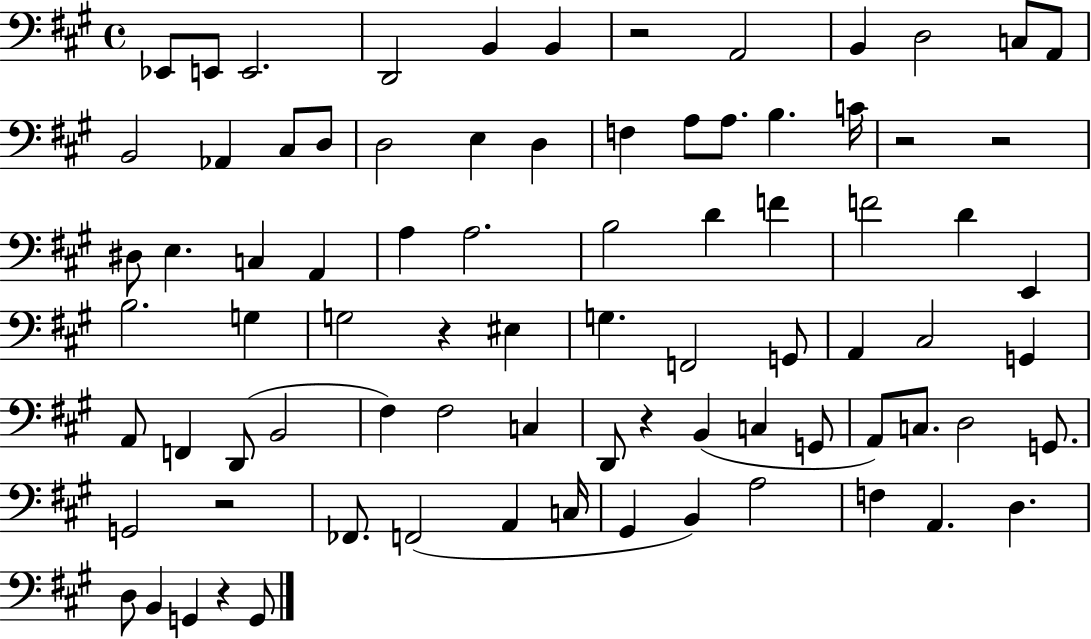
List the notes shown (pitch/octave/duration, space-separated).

Eb2/e E2/e E2/h. D2/h B2/q B2/q R/h A2/h B2/q D3/h C3/e A2/e B2/h Ab2/q C#3/e D3/e D3/h E3/q D3/q F3/q A3/e A3/e. B3/q. C4/s R/h R/h D#3/e E3/q. C3/q A2/q A3/q A3/h. B3/h D4/q F4/q F4/h D4/q E2/q B3/h. G3/q G3/h R/q E#3/q G3/q. F2/h G2/e A2/q C#3/h G2/q A2/e F2/q D2/e B2/h F#3/q F#3/h C3/q D2/e R/q B2/q C3/q G2/e A2/e C3/e. D3/h G2/e. G2/h R/h Fb2/e. F2/h A2/q C3/s G#2/q B2/q A3/h F3/q A2/q. D3/q. D3/e B2/q G2/q R/q G2/e